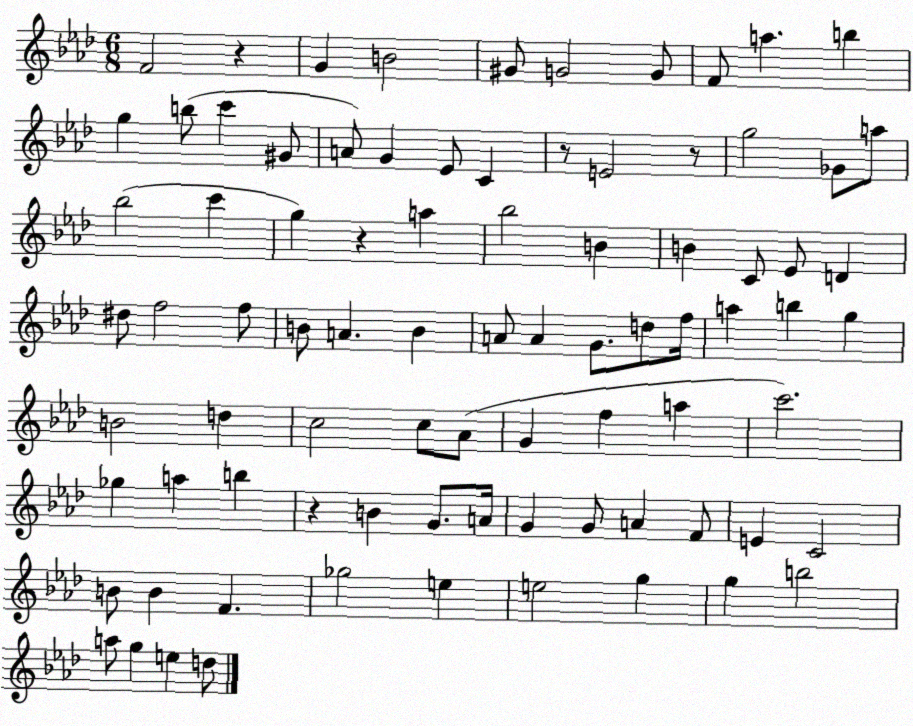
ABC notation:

X:1
T:
M:6/8
L:1/8
K:Ab
F4 z2 | G2 =B4 | ^G =G4 =G | F =a3 =b2 |
g2 (=b c'2 ^G | =A) G2 E C2 | z =E4 z | g4 _G =a |
(b4 c'2 | g2) z2 =a2 | b4 =B2 | =B2 C E =D2 |
^d f4 f | =B =A3 =B2 | =A =A2 G3/2 =d f/2 | =a2 =b2 g2 |
=B4 =d2 | c4 c (A | G2 f2 =a2 | c'6) |
_g2 =a2 =b2 | z2 =B2 G3/2 =A/2 | G2 G =A2 F | =E2 C4 |
=B =B2 F3 | _g4 =e2 | =e4 g2 | g2 =b4 |
=a g2 =e2 =d |]